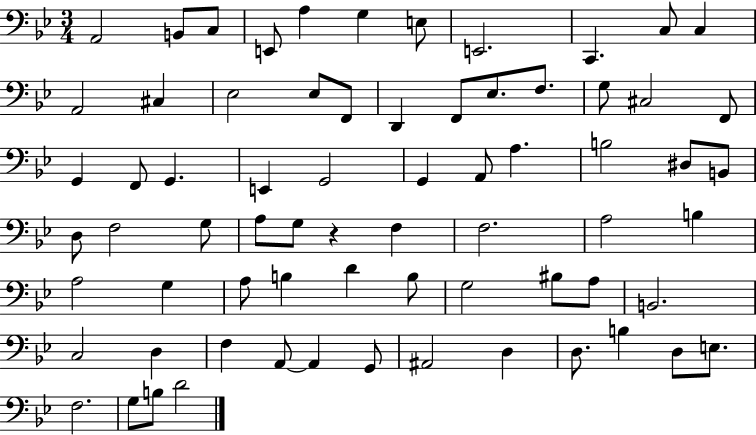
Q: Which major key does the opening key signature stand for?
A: Bb major